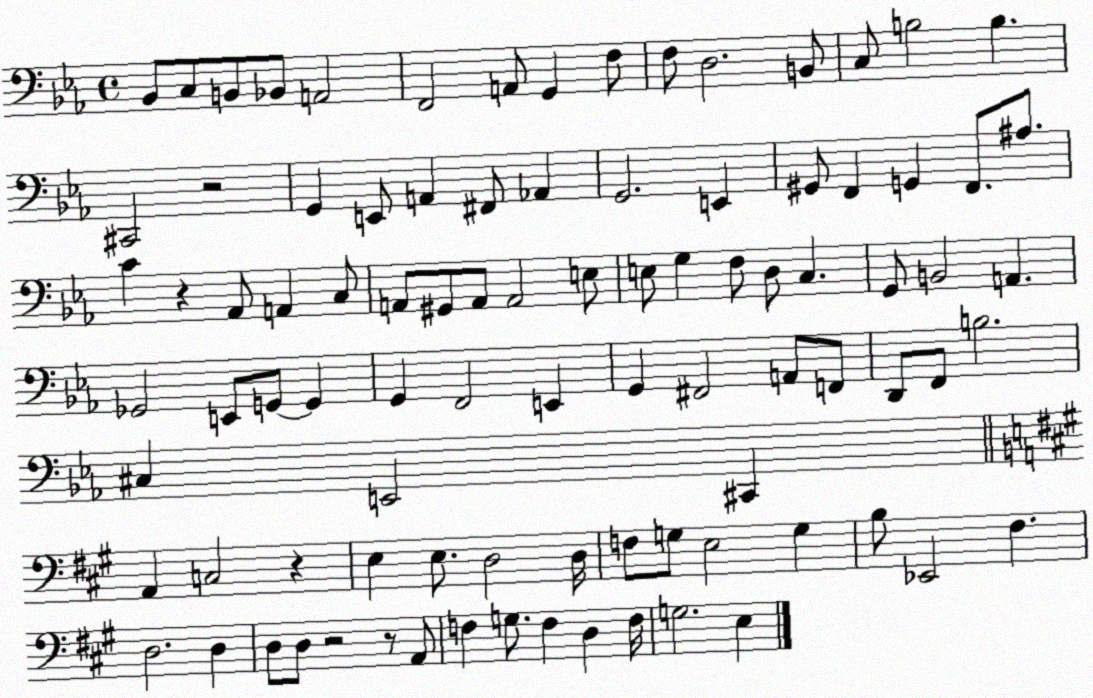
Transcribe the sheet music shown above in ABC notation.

X:1
T:
M:C
L:1/8
K:Eb clef=bass
B,, C, =B,, _B,, =A,,4 | F,,4 =A,, G,,2 F, | F, D,6 =B,, | C, =B,4 =B,3 |
^C,,4 z4 | G,,2 =E,, =A,,2 ^F,, _A,,2 | G,,6 =E,,2 | ^G,, F,,2 =G,,2 F,,3/2 ^A,3/2 |
C2 z2 A,, =A,,2 C, | =A,, ^G,, =A,, =A,,4 =E, | =E, G,2 F, D, C,3 | G,, =B,,4 =A,,3 |
_G,,4 =E,, =G,,- =G,,2 | G,,2 F,,4 =E,,2 | G,,2 ^F,,4 =A,, =F,, | D,, F,, =B,6 |
^C,2 =E,,4 ^C,,2 ||
K:A clef=bass
A,,2 =C,4 z2 | E,2 E,3/2 D,4 D,/2 | =F, =G, E,4 =G,2 | B, _E,,4 F,3 |
D,6 D,2 | D, D, z4 z A,, | =F,2 =G,3/2 =F,2 D,2 =F,/2 | =G,6 E,2 |]